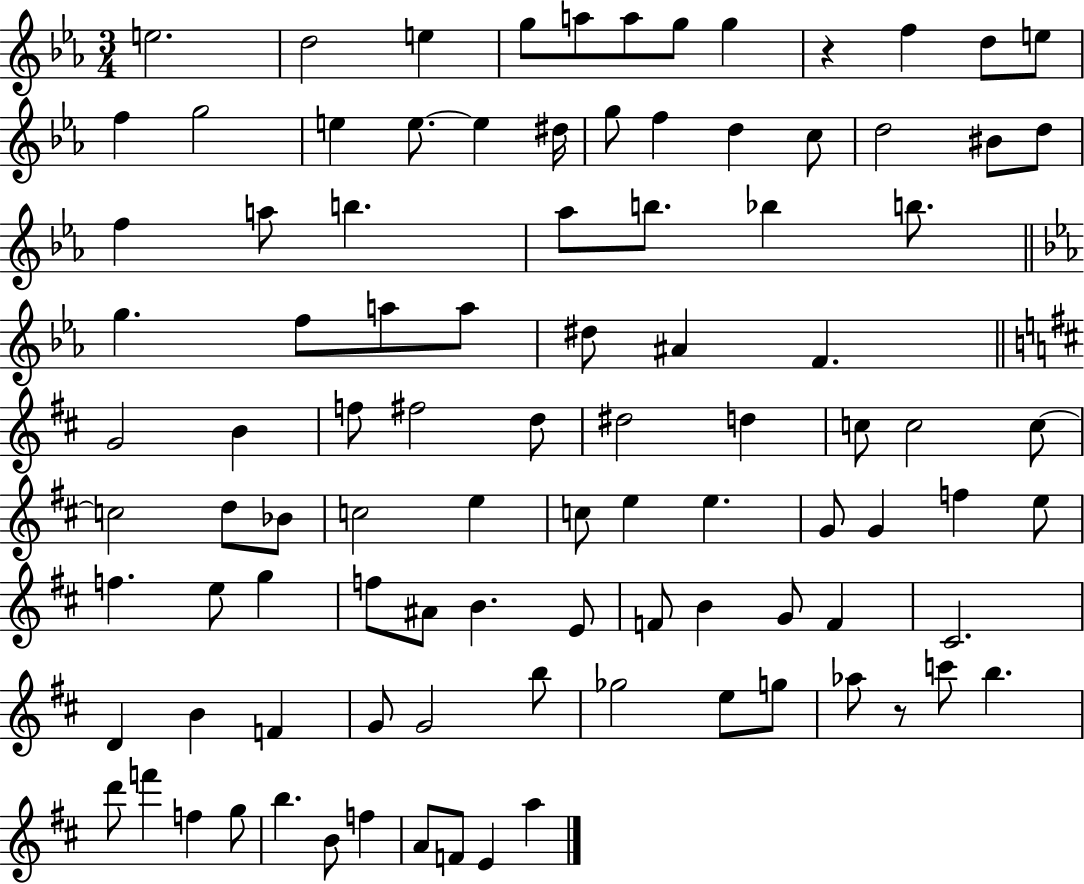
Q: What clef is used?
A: treble